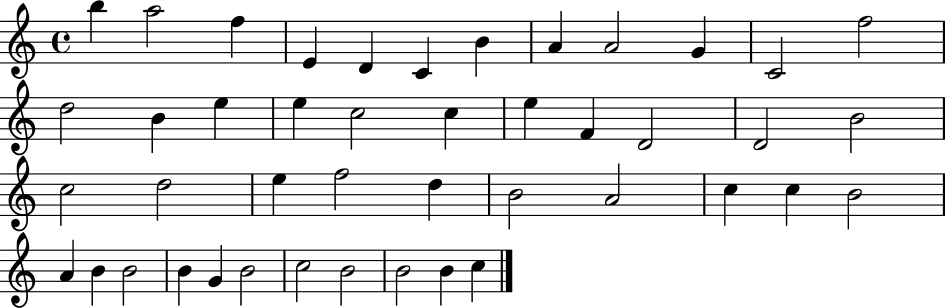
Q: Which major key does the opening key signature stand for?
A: C major